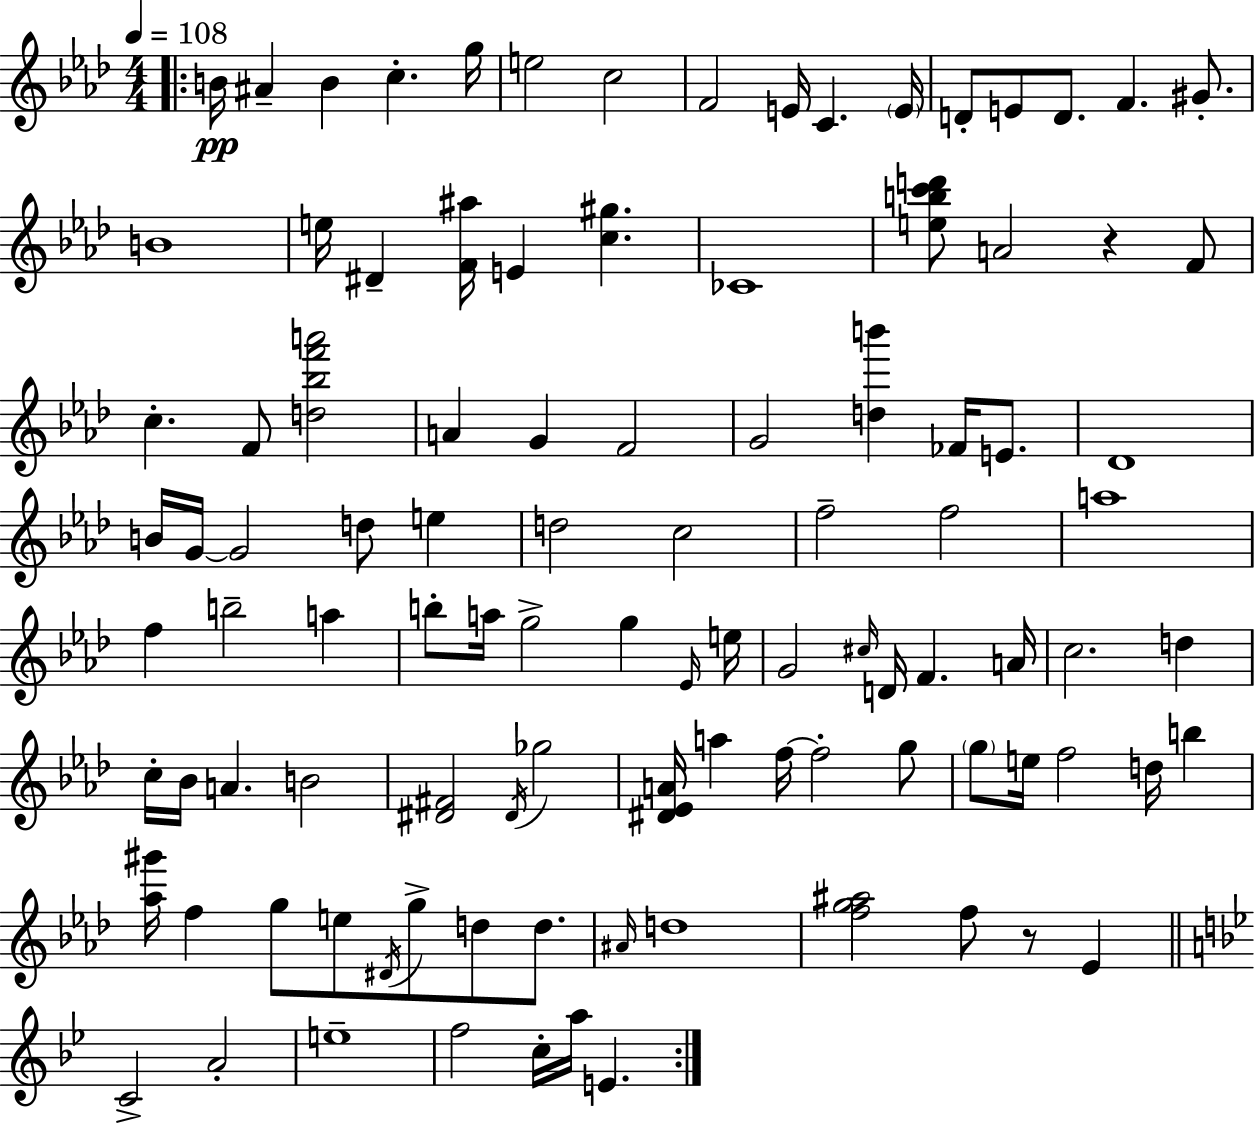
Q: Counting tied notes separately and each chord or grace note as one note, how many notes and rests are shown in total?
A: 102